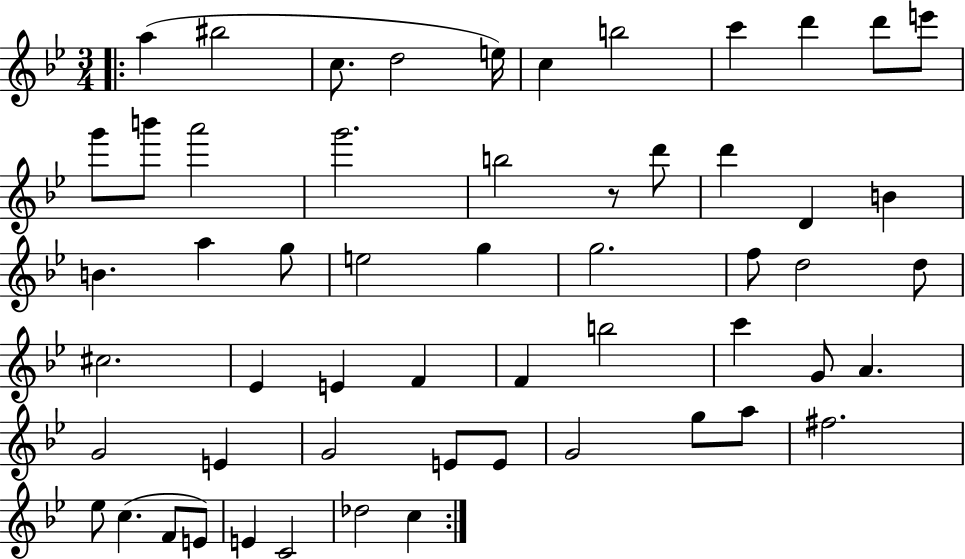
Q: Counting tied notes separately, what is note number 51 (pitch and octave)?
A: E4